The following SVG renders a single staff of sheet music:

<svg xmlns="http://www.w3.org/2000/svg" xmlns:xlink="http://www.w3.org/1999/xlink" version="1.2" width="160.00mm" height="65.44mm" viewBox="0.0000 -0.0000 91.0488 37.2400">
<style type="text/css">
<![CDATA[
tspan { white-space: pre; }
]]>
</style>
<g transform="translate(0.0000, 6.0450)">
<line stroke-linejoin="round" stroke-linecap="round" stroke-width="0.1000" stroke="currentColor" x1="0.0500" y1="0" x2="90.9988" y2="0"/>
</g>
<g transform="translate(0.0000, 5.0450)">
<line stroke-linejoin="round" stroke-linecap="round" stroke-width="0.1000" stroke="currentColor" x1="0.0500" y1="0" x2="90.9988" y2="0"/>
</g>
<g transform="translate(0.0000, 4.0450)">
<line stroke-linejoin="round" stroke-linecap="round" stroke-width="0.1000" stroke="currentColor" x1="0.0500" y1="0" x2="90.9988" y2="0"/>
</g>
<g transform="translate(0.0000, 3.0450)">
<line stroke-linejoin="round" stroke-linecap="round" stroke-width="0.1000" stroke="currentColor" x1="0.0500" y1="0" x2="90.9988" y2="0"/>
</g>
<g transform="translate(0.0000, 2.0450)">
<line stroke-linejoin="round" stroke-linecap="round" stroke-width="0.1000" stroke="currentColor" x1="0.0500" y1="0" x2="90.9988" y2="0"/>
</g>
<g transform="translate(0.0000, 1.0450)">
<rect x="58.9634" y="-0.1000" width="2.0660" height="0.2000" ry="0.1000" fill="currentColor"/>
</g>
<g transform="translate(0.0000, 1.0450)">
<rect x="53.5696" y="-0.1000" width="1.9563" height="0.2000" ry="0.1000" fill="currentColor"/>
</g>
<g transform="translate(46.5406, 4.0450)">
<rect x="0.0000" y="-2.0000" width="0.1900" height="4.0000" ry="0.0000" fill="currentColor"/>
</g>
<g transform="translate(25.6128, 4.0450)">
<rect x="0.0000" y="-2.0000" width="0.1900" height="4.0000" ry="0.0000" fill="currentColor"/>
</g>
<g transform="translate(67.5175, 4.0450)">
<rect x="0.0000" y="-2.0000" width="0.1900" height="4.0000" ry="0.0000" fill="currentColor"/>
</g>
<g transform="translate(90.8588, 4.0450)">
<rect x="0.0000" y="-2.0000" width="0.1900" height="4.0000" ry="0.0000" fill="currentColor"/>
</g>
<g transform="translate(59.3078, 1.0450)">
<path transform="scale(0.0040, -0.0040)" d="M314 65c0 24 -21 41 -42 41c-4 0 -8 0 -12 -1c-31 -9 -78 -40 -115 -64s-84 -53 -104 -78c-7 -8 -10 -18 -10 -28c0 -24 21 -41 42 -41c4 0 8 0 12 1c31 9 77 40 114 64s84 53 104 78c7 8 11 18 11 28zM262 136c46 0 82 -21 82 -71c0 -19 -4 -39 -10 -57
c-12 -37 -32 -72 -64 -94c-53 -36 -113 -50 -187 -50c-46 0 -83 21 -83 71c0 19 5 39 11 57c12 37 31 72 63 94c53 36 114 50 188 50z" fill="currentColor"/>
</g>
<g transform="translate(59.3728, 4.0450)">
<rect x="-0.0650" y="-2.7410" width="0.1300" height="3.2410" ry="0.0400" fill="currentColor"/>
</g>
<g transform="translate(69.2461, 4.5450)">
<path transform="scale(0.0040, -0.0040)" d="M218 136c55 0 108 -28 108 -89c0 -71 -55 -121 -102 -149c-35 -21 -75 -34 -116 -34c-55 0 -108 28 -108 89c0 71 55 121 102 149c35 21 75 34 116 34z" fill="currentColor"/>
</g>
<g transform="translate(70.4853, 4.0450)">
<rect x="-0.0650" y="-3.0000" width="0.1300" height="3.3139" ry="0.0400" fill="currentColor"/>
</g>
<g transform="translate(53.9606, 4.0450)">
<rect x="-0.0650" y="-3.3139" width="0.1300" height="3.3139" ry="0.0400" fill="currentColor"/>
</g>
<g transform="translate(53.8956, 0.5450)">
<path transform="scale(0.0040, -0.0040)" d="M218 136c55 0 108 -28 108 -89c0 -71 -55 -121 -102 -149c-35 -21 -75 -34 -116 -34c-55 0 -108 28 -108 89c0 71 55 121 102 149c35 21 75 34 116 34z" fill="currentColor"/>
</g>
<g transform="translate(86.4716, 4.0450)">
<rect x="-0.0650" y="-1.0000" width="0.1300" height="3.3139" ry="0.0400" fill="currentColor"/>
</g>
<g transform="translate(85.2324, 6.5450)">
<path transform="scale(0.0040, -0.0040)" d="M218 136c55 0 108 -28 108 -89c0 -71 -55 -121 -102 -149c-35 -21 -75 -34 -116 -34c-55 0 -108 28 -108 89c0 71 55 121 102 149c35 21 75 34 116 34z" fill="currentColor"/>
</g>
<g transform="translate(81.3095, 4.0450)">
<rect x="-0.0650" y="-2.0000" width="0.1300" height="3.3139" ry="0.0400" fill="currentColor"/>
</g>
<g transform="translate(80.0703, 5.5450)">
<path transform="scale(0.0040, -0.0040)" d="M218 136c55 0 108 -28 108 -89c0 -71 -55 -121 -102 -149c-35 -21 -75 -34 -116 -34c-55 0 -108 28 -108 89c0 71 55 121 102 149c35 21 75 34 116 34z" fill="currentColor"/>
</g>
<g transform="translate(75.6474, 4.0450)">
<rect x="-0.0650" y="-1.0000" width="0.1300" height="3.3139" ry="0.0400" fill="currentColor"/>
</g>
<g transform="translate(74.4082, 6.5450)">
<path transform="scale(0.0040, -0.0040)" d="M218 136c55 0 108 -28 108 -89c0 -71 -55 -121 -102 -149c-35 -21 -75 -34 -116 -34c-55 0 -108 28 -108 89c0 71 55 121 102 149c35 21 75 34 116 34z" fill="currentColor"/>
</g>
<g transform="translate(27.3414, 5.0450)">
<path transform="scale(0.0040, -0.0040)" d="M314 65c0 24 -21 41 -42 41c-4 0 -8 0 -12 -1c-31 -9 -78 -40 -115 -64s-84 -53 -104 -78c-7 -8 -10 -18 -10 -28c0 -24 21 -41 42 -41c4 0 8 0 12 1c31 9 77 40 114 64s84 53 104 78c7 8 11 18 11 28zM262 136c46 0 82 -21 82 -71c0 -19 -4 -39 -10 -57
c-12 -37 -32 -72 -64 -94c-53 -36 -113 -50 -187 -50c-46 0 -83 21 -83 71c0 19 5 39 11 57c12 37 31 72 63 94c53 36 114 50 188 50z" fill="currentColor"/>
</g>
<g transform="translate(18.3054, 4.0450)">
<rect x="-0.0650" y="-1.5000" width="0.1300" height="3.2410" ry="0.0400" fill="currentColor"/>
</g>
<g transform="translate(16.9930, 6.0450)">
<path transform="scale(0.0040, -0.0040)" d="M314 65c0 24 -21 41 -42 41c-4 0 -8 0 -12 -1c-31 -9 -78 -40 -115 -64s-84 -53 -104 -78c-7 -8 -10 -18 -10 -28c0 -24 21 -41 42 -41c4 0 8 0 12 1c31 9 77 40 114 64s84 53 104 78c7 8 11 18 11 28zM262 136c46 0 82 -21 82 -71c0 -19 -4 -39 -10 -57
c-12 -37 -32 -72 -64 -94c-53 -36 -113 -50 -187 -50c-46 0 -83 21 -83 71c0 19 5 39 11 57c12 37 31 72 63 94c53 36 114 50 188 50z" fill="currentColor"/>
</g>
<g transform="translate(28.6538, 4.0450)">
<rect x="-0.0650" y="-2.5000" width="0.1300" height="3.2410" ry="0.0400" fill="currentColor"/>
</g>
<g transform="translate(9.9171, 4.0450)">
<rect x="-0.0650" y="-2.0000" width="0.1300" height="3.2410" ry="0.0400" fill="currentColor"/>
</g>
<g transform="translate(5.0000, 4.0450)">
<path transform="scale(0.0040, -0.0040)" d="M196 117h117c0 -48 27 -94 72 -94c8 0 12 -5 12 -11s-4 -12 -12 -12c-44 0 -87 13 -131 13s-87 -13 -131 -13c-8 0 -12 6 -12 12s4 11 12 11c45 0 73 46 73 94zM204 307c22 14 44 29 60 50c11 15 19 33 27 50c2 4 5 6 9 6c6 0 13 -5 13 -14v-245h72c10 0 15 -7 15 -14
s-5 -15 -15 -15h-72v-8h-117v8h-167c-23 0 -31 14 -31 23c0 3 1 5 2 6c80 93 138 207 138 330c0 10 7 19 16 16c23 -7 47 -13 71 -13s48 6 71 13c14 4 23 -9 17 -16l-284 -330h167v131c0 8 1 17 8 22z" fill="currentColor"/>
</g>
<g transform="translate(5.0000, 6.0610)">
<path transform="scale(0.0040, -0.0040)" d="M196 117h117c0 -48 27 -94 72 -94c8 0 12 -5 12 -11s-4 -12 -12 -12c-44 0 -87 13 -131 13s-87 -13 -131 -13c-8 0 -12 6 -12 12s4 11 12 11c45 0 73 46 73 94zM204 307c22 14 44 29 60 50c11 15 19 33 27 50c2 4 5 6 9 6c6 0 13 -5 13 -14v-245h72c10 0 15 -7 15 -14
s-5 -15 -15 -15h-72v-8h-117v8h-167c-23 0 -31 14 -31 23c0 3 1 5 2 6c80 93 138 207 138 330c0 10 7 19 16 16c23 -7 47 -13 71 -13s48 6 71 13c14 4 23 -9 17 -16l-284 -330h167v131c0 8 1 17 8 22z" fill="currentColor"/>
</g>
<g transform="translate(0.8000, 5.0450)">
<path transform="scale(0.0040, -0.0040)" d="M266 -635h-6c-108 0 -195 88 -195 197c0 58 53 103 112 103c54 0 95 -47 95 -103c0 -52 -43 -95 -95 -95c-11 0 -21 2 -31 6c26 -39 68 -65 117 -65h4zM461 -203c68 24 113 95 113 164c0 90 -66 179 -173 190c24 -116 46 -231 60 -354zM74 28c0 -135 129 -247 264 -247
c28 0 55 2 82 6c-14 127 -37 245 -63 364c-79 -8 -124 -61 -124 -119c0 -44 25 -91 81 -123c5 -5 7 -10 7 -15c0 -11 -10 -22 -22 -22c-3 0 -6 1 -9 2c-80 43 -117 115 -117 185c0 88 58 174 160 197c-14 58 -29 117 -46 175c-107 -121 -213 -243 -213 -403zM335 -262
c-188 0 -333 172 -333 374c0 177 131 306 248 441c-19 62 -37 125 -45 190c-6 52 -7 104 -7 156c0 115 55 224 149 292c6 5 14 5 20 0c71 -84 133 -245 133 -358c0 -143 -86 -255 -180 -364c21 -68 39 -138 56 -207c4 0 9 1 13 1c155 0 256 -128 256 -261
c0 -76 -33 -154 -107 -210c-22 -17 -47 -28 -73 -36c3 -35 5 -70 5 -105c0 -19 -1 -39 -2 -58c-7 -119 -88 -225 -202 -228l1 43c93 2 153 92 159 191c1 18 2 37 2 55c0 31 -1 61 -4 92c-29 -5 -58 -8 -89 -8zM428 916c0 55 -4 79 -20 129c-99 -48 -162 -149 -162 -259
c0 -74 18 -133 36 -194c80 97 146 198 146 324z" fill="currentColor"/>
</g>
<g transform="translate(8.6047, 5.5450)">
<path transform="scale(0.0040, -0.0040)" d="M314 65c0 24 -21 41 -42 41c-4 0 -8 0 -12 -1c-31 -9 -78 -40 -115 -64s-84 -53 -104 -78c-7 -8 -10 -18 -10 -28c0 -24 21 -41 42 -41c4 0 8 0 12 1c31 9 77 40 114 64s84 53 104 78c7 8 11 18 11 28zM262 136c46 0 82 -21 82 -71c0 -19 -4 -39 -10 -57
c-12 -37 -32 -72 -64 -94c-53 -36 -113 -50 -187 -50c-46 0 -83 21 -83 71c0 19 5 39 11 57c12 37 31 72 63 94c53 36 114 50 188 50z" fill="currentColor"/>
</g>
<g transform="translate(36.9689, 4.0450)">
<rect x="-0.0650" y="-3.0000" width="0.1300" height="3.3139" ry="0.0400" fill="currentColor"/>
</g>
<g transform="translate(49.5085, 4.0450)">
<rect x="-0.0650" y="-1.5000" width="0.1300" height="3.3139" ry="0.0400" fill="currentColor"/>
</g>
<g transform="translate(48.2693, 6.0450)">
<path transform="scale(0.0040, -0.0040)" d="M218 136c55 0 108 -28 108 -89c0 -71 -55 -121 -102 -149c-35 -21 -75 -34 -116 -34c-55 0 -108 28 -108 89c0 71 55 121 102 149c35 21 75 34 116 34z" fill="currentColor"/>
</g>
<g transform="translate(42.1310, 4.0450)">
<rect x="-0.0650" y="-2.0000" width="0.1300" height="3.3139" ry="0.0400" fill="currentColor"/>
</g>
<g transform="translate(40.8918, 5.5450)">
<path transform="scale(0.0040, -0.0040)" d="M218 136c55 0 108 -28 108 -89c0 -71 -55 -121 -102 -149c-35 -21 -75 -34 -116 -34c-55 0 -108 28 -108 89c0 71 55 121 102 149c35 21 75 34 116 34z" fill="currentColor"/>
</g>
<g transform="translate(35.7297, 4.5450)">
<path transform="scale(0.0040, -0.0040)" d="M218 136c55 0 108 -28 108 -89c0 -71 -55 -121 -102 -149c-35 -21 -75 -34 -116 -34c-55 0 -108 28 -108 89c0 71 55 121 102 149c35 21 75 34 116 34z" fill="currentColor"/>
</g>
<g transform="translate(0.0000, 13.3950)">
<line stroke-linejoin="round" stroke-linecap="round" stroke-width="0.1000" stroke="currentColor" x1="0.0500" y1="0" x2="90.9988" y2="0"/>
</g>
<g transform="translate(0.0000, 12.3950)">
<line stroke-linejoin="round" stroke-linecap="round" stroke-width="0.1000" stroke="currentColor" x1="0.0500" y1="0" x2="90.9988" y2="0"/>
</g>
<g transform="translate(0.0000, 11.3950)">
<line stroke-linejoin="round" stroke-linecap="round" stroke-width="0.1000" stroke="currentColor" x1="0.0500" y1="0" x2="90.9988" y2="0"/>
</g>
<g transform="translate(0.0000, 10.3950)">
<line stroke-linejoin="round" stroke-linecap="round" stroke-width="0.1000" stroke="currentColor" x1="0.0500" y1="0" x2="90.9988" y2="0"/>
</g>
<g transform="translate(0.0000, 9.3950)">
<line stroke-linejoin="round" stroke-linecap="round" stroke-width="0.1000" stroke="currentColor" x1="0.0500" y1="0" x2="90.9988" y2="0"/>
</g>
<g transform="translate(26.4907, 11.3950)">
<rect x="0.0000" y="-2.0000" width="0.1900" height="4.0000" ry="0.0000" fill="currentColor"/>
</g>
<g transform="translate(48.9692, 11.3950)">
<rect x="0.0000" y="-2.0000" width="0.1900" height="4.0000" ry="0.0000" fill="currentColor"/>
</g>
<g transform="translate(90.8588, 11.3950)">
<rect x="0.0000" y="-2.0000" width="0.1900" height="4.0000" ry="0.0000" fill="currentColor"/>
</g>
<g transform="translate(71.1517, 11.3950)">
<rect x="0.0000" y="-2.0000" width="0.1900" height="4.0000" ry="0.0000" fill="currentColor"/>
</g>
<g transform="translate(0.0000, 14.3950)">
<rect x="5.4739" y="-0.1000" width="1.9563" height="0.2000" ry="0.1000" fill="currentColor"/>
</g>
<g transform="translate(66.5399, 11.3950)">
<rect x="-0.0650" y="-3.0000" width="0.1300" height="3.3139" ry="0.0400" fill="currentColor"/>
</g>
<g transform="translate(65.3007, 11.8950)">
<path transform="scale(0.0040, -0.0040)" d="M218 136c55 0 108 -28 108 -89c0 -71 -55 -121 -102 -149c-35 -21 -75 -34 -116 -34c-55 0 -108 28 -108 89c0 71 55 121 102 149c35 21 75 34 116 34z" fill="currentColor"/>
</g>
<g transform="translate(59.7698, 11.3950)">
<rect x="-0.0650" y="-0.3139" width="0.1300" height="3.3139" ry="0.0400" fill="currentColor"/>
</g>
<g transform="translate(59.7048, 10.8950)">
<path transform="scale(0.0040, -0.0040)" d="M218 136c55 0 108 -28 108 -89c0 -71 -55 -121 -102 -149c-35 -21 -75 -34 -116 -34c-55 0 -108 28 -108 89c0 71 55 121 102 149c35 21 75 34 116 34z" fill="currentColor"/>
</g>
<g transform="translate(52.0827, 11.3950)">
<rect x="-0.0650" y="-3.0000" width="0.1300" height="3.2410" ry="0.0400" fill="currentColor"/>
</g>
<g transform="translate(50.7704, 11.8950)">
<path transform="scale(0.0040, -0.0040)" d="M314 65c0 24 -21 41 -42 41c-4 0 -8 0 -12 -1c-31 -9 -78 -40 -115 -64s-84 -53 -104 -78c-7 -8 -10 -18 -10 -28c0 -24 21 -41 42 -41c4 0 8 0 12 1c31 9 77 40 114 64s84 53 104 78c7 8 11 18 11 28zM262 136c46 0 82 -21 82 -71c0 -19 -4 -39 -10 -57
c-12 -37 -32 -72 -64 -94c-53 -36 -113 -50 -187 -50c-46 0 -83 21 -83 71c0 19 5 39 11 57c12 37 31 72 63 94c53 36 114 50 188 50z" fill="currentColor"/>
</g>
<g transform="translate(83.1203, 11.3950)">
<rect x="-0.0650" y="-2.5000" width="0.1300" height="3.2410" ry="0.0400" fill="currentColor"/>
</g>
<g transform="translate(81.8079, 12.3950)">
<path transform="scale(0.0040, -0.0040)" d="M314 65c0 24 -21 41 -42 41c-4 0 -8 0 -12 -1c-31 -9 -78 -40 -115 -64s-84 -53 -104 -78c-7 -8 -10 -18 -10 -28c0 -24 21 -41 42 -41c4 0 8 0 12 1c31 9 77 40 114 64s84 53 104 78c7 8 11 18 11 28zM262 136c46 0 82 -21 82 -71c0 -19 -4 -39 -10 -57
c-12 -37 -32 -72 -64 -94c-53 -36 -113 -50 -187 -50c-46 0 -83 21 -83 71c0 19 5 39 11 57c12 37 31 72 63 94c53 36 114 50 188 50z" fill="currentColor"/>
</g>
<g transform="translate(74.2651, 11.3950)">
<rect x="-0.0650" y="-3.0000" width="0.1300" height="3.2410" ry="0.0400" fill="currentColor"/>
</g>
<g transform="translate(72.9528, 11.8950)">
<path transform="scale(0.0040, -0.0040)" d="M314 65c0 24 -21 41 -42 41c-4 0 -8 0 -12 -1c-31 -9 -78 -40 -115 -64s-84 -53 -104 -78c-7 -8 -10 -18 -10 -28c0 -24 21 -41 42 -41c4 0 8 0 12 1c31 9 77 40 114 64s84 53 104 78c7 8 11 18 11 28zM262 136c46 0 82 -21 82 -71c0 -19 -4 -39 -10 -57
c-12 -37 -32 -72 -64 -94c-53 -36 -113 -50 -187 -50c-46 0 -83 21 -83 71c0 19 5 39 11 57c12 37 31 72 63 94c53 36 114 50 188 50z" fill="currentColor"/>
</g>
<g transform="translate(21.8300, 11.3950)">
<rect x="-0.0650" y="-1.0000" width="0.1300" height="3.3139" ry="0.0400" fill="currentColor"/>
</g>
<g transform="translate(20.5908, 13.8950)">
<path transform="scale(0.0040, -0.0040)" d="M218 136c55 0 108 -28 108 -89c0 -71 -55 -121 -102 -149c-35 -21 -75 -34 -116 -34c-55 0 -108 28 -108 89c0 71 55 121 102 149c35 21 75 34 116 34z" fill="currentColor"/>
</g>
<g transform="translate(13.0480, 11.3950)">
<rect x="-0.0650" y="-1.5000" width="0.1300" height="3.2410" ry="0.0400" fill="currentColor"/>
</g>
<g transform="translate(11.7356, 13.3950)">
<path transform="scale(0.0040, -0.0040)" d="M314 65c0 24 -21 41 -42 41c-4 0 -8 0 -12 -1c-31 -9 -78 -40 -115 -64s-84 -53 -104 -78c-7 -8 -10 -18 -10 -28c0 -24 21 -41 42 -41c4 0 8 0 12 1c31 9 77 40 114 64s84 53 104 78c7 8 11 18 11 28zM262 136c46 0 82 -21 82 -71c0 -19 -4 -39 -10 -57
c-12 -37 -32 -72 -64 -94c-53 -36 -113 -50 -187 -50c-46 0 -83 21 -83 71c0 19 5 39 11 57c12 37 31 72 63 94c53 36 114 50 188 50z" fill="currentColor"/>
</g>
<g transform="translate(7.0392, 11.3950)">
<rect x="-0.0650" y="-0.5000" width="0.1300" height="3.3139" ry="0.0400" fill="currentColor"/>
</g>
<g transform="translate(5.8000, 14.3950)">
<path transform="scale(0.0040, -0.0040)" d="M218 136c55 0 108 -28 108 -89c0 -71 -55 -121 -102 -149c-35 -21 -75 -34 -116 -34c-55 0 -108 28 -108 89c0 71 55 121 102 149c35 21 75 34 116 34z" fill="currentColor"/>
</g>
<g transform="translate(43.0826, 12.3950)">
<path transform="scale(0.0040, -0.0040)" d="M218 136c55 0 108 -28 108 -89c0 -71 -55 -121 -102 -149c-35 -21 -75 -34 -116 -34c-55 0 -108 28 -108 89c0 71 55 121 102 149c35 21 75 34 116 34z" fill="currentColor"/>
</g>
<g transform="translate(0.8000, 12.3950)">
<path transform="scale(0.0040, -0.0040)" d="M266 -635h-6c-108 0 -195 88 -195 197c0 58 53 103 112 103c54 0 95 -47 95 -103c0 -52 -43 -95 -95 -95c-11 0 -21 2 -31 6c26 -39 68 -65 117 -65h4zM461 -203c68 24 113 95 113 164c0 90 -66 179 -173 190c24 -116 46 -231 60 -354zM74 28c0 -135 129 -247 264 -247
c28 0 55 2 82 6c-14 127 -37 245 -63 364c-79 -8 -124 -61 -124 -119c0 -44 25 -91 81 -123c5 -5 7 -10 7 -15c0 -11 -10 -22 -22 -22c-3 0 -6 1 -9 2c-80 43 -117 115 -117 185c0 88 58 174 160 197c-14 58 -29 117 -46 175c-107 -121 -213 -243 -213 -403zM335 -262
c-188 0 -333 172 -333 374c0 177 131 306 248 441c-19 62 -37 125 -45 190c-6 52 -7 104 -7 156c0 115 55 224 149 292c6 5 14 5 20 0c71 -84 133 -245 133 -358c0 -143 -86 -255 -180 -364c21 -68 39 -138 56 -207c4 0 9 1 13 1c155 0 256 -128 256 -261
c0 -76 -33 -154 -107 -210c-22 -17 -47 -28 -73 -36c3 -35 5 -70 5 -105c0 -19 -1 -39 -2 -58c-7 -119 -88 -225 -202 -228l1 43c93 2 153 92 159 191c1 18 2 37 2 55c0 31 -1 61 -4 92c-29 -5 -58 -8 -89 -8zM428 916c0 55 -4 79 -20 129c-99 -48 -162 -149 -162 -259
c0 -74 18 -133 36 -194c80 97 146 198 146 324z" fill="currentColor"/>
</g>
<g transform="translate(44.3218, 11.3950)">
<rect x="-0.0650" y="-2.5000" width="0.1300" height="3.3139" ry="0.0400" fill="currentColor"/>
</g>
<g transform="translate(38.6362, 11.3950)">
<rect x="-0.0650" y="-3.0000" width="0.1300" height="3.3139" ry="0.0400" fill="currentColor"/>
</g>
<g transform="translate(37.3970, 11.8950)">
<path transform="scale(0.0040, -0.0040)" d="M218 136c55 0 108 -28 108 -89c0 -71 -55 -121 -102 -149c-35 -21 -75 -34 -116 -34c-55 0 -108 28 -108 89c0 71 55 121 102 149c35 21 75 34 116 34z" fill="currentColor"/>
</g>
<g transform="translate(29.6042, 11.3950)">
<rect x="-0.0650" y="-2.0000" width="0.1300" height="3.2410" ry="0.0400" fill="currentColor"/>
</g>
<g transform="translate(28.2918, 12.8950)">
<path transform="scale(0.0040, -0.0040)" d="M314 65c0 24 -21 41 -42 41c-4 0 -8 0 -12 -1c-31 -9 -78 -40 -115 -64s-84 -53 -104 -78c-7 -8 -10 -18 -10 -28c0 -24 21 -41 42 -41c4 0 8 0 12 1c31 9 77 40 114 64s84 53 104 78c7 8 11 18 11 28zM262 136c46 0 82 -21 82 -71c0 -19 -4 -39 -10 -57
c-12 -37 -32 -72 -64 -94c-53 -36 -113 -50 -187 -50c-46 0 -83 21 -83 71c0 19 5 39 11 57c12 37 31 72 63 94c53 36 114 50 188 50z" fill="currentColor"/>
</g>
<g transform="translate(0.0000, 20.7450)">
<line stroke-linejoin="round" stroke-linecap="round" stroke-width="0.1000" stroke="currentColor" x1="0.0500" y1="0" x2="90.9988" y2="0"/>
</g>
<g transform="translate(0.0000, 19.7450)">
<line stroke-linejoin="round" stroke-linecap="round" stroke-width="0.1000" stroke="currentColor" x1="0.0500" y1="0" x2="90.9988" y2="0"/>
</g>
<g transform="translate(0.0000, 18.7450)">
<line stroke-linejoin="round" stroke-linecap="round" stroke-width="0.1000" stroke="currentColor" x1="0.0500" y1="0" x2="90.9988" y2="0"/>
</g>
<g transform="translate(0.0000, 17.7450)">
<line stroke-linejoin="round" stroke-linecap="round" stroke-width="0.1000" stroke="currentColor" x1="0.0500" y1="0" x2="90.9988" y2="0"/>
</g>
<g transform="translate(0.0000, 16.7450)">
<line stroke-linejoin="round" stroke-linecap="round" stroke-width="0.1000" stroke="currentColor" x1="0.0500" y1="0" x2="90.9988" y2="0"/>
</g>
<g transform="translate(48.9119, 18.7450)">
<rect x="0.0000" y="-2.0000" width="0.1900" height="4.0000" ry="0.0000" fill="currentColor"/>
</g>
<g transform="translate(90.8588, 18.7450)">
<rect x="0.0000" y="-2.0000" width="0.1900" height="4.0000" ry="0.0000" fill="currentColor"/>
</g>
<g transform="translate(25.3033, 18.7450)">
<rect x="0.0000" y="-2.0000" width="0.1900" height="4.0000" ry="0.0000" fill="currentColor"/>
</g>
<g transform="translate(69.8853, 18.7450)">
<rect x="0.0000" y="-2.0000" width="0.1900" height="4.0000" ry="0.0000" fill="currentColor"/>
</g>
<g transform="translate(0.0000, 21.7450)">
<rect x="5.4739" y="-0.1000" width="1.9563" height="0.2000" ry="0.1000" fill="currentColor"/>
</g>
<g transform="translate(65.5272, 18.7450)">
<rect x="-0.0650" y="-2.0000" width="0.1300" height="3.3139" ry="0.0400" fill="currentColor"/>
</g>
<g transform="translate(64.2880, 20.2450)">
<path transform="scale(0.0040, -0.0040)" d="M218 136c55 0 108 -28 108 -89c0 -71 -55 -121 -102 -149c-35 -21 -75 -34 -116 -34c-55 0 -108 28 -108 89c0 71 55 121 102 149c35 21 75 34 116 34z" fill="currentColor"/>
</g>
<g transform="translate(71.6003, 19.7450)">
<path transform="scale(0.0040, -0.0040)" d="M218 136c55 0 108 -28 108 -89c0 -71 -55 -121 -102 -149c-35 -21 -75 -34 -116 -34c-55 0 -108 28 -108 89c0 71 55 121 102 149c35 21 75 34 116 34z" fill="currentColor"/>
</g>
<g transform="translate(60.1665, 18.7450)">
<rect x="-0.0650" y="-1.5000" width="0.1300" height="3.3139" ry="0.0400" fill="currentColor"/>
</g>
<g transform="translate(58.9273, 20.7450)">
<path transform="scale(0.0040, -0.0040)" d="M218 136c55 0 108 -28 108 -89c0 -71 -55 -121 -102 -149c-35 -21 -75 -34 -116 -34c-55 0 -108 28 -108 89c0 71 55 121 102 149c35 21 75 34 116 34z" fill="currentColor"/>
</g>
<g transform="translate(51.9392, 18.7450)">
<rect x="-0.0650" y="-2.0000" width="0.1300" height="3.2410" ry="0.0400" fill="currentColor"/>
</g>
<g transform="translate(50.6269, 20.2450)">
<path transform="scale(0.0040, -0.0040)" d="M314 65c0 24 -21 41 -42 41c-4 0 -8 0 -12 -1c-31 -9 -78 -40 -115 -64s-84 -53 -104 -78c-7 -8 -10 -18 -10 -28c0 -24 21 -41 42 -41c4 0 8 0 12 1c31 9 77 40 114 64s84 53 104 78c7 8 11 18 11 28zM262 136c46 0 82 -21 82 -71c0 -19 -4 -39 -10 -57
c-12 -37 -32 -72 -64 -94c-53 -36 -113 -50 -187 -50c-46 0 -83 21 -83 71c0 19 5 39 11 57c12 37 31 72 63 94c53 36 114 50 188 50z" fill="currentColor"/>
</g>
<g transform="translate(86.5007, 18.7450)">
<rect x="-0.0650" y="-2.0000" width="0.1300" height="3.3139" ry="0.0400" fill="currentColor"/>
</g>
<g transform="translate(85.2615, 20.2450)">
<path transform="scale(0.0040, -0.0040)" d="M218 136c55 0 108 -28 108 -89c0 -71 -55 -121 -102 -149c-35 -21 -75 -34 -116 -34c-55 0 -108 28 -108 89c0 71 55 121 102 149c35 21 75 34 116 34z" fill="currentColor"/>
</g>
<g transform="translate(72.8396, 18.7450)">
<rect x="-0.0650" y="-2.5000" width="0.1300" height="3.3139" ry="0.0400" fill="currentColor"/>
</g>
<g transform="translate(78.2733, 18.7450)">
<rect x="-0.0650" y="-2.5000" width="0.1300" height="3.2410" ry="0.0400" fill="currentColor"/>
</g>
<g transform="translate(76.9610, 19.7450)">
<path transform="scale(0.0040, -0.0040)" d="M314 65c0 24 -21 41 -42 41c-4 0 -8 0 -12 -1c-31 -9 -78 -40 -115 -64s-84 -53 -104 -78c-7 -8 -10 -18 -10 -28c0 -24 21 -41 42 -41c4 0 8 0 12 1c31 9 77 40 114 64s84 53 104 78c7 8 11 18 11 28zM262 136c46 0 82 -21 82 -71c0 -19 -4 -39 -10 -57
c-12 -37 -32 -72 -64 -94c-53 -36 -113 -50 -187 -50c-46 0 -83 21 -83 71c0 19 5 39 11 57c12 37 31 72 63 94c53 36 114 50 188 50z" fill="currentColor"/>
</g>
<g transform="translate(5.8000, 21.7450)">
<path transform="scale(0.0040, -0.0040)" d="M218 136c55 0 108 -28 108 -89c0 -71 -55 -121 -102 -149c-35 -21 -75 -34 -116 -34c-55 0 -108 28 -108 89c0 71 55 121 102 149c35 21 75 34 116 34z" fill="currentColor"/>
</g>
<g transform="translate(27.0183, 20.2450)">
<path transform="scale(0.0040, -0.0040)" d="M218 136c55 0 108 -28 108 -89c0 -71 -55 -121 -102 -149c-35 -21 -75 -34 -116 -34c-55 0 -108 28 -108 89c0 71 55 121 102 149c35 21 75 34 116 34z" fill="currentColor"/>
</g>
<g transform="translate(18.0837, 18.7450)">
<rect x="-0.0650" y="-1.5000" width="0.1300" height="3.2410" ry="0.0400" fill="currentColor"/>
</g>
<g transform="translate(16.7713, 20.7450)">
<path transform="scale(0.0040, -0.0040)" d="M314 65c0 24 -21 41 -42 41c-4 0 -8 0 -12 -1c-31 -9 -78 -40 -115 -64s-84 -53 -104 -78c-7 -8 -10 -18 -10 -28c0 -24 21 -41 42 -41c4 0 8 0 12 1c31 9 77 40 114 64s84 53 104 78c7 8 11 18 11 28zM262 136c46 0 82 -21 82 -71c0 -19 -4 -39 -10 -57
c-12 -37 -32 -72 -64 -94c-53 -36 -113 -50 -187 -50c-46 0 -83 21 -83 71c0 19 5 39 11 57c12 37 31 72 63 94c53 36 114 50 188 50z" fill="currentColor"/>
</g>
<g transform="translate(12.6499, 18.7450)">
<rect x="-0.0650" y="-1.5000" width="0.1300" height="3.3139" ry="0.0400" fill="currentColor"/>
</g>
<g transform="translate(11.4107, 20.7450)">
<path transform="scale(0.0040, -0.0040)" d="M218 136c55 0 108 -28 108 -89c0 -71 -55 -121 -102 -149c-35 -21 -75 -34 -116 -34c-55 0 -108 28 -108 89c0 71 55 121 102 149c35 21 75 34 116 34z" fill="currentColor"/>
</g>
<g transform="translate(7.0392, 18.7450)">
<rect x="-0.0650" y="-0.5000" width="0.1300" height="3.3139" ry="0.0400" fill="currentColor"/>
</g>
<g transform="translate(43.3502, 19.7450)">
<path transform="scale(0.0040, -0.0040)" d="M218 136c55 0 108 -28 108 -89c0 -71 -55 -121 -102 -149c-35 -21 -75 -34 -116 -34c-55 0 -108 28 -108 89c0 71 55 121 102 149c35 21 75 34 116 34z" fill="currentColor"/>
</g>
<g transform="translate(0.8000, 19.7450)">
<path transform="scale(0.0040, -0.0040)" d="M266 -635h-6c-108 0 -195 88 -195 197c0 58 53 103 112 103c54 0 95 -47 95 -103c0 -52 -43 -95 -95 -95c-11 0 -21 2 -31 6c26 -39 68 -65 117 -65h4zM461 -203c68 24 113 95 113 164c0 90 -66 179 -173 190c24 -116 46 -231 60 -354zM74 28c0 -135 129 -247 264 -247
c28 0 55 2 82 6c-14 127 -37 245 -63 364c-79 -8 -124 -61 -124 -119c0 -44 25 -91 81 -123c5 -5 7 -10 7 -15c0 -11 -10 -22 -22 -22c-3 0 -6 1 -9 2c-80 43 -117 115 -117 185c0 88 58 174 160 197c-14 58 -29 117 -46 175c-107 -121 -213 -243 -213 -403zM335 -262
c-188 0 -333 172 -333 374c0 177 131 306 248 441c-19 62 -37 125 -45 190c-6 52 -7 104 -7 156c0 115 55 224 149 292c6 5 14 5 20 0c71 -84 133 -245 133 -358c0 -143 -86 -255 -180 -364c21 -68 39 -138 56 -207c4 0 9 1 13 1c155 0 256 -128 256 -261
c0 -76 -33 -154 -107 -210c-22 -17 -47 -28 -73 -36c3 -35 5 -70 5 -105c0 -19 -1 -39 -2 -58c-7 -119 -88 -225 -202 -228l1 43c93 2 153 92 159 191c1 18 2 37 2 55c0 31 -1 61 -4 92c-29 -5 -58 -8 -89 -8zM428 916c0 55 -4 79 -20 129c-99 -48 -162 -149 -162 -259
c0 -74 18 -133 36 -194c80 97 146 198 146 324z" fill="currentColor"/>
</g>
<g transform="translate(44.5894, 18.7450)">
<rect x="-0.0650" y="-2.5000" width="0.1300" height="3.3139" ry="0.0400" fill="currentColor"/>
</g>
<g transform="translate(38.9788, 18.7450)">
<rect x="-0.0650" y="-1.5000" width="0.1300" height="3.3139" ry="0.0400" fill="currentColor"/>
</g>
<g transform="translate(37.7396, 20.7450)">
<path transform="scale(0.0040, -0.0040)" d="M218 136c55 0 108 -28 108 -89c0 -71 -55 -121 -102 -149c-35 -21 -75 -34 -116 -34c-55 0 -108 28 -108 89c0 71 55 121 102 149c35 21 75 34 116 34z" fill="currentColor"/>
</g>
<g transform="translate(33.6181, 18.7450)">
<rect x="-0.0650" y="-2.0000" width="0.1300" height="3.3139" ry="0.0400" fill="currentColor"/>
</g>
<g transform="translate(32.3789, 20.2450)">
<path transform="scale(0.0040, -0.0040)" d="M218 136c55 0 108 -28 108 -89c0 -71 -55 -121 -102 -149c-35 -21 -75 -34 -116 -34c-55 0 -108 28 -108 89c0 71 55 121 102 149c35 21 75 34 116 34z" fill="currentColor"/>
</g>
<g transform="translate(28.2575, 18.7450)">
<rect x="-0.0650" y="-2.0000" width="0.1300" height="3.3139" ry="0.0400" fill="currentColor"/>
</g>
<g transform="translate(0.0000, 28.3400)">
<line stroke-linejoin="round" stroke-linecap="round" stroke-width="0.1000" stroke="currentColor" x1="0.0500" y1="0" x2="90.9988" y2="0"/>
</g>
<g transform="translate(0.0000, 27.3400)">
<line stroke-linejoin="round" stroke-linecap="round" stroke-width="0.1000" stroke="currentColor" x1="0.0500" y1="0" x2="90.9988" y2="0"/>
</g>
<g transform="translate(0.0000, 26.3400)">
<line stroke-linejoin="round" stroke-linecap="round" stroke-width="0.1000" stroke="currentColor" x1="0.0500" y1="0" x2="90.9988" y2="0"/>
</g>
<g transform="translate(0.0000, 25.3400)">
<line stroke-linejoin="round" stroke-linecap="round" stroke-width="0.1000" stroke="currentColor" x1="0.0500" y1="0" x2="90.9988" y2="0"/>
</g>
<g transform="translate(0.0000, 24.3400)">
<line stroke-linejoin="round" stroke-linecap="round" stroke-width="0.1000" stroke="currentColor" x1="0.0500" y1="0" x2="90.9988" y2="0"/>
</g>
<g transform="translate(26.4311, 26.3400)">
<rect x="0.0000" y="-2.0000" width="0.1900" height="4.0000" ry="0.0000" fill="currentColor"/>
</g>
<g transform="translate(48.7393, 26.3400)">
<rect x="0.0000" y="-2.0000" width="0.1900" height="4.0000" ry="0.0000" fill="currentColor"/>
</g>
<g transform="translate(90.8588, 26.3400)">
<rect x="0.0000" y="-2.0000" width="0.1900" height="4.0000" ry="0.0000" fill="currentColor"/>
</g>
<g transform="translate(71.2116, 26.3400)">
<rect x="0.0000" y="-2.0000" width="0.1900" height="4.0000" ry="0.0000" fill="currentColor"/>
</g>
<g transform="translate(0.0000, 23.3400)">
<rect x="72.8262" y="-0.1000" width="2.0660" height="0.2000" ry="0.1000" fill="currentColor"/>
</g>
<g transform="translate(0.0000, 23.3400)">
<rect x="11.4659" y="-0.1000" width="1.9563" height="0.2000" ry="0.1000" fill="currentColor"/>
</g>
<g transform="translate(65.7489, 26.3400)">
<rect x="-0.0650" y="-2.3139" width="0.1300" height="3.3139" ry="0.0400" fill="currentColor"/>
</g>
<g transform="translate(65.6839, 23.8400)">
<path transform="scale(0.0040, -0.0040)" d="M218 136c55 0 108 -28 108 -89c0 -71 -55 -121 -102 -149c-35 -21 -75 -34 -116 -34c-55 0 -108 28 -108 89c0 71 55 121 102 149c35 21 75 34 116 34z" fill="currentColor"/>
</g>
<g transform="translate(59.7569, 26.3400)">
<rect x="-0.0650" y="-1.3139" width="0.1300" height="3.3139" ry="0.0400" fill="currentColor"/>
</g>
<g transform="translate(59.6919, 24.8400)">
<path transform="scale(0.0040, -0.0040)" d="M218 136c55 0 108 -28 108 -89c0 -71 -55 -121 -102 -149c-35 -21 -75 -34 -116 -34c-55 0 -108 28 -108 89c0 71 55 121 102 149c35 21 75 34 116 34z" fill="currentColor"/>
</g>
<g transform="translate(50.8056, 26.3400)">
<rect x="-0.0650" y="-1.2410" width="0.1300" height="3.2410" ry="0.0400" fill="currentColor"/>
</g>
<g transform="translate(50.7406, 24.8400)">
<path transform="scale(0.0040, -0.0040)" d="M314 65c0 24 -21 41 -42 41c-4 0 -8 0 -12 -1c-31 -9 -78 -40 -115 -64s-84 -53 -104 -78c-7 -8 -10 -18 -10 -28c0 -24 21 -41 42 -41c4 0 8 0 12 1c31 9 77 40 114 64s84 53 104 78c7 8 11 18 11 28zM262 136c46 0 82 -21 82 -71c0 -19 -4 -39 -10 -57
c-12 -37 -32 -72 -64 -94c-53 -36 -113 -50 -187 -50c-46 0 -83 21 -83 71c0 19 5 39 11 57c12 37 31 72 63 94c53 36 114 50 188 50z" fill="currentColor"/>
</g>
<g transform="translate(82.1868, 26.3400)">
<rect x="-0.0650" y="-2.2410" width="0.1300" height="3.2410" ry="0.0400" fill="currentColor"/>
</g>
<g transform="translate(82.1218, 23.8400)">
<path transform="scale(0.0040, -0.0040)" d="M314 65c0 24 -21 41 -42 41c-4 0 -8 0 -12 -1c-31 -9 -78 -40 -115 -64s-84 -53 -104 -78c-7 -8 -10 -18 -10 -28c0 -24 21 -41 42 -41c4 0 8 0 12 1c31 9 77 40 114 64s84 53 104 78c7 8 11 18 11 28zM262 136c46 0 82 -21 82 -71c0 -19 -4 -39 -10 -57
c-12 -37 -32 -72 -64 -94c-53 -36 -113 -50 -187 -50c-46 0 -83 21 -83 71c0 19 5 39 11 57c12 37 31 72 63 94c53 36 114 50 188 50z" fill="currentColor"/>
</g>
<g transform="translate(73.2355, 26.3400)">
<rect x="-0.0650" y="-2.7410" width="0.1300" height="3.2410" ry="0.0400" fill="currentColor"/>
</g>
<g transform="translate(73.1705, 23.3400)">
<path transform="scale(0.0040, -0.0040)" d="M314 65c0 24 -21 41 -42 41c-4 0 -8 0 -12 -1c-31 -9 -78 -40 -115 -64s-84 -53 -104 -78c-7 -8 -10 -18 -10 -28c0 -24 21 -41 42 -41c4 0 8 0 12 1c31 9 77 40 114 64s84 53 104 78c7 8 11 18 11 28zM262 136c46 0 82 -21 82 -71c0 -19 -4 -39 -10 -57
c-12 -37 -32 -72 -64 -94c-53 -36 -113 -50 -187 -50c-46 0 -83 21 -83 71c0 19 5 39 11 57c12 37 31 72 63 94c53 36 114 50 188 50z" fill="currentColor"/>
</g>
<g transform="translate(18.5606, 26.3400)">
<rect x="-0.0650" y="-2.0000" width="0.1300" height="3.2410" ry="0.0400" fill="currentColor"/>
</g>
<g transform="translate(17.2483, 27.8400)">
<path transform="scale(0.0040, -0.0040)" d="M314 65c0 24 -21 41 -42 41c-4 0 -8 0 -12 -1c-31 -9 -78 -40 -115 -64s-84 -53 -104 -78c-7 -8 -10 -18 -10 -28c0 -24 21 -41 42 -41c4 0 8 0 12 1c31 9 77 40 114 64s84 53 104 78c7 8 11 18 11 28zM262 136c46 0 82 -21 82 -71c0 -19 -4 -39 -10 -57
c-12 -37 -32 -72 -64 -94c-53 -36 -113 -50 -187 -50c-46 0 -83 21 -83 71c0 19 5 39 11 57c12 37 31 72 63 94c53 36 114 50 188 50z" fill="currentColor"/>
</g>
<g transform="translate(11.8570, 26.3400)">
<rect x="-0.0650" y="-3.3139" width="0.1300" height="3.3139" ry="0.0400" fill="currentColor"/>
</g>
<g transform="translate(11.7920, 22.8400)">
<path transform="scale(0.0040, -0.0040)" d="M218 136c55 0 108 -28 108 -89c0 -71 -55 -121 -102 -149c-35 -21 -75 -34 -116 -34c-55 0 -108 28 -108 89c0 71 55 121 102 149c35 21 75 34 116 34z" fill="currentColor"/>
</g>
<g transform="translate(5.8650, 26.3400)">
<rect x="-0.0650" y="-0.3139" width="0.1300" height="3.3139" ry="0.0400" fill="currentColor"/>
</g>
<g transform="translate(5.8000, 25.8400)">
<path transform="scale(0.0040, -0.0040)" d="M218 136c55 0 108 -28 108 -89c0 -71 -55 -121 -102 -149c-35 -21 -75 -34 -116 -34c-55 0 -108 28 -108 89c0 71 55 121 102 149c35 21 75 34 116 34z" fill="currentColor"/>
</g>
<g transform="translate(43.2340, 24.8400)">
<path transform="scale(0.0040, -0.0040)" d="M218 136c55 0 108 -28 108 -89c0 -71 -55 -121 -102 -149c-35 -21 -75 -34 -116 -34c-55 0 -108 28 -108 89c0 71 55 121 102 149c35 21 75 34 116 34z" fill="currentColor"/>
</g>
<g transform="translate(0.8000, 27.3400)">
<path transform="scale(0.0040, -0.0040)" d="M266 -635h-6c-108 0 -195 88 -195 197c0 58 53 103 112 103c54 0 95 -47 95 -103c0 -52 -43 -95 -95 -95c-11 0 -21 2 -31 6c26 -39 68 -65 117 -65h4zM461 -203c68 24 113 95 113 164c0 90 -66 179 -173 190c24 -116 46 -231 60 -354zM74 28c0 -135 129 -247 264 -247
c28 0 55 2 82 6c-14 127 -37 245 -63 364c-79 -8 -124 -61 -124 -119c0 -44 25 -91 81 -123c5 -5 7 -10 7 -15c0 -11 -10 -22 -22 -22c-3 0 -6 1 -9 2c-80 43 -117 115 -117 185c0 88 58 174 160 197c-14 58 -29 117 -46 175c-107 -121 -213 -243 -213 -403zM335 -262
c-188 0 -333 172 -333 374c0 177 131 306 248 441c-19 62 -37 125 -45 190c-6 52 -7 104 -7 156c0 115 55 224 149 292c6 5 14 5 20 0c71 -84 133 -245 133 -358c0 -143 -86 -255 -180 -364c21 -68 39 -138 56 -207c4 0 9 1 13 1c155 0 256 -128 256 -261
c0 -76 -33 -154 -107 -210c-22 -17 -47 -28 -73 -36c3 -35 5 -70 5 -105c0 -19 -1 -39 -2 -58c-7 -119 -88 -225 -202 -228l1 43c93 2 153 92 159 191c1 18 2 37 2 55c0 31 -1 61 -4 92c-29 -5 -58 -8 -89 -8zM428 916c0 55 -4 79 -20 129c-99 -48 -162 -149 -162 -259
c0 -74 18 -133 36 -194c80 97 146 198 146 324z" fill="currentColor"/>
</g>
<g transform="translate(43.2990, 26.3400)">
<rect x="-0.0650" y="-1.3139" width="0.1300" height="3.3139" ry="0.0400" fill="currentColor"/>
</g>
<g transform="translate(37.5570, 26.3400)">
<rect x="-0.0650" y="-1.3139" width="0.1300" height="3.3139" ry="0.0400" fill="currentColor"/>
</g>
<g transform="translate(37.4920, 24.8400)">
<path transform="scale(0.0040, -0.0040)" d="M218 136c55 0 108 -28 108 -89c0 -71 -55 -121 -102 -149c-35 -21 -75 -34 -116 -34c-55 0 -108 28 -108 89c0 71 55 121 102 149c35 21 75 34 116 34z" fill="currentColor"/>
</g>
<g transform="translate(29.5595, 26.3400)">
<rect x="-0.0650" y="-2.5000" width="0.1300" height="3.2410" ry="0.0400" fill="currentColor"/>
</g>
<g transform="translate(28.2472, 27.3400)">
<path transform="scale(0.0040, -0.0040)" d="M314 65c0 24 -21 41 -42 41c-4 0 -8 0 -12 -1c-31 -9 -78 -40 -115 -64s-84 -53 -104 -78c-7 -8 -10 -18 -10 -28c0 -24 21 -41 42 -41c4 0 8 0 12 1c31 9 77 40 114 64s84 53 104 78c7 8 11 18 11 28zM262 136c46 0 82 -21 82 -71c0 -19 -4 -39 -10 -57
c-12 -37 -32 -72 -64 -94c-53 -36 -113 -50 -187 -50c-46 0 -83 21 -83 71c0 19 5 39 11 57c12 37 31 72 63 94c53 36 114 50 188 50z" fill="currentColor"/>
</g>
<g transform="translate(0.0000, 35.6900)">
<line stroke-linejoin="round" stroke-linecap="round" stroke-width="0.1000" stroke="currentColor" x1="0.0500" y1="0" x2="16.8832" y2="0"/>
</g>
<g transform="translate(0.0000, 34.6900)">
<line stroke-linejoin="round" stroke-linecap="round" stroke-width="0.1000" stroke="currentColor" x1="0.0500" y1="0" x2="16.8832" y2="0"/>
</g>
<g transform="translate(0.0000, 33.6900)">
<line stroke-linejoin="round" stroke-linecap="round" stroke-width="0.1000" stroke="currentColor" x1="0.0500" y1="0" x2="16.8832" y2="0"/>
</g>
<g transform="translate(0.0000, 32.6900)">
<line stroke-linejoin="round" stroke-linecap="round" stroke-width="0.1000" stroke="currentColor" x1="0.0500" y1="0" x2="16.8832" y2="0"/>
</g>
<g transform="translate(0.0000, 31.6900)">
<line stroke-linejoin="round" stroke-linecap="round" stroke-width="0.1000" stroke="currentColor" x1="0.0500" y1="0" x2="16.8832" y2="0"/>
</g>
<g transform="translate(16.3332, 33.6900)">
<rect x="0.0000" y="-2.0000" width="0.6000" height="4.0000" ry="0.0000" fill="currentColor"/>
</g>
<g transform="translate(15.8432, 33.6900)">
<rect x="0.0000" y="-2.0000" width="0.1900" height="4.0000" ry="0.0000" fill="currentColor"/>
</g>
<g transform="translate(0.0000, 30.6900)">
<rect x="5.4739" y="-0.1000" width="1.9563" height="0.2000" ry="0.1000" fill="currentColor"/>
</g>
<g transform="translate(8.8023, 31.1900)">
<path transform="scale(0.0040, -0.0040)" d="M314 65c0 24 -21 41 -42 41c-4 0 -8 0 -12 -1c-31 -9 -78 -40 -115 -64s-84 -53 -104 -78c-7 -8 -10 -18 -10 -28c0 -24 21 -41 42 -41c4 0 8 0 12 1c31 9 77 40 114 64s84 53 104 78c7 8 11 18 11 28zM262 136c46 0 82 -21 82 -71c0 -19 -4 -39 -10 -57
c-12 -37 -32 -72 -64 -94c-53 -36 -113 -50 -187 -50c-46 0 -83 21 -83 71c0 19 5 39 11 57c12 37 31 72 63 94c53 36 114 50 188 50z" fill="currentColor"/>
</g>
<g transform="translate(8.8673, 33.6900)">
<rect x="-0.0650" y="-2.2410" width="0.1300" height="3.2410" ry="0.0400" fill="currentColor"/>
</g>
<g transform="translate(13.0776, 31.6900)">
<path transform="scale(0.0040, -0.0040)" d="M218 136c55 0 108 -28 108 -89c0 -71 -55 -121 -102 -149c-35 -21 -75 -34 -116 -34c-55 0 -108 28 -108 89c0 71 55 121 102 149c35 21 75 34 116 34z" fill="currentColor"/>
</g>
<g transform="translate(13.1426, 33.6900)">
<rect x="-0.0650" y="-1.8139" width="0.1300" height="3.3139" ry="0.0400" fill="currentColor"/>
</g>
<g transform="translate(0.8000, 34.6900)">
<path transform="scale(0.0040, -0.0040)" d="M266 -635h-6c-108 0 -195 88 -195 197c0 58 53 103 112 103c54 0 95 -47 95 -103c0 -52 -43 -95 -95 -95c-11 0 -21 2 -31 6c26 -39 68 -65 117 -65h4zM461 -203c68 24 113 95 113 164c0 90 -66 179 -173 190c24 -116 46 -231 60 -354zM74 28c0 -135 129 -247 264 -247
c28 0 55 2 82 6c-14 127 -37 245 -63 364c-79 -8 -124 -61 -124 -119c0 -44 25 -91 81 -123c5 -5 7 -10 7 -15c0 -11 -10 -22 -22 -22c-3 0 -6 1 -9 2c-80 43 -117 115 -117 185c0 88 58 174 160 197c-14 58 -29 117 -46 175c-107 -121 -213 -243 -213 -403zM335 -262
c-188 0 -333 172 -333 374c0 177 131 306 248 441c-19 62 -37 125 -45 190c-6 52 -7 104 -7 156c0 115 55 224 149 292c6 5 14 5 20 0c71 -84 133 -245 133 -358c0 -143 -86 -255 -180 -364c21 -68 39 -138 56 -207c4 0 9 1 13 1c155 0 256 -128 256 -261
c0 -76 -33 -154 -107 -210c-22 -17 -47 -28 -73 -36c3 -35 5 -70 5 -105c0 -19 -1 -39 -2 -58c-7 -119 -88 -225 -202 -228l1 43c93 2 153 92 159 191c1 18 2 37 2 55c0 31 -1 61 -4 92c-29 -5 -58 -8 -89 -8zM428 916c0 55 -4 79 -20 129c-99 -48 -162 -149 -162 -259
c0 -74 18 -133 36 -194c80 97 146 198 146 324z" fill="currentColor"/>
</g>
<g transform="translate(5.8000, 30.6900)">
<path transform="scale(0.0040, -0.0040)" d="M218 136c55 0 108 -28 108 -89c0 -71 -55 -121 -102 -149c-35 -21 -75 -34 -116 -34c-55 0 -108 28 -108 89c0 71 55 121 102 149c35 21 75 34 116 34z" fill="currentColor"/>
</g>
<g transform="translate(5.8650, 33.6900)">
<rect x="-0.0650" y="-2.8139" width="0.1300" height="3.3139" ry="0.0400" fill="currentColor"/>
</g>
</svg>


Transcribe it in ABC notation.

X:1
T:
M:4/4
L:1/8
K:C
F4 E4 | G4 A2 F2 | E2 b2 a4 | A2 D2 F2 D2 |
C2 E4 D2 | F4 A2 G2 | A4 c2 A2 | A4 G4 |
C2 E2 E4 | F2 F2 E2 G2 | F4 E2 F2 | G2 G4 F2 |
c2 b2 F4 | G4 e2 e2 | e4 e2 g2 | a4 g4 |
a2 g4 f2 |]